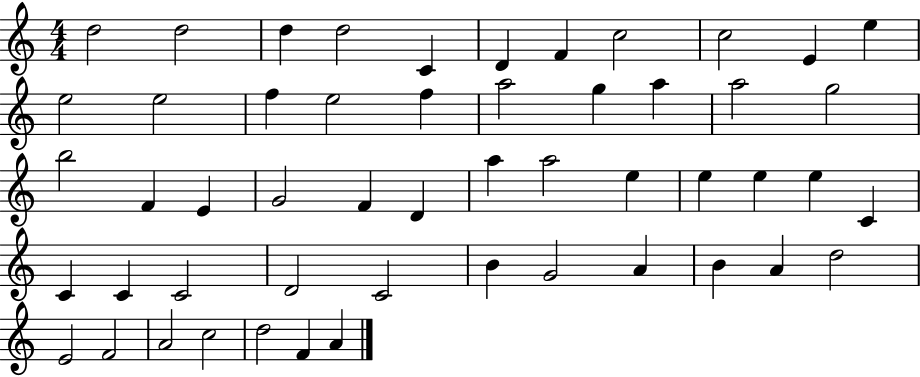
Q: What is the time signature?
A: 4/4